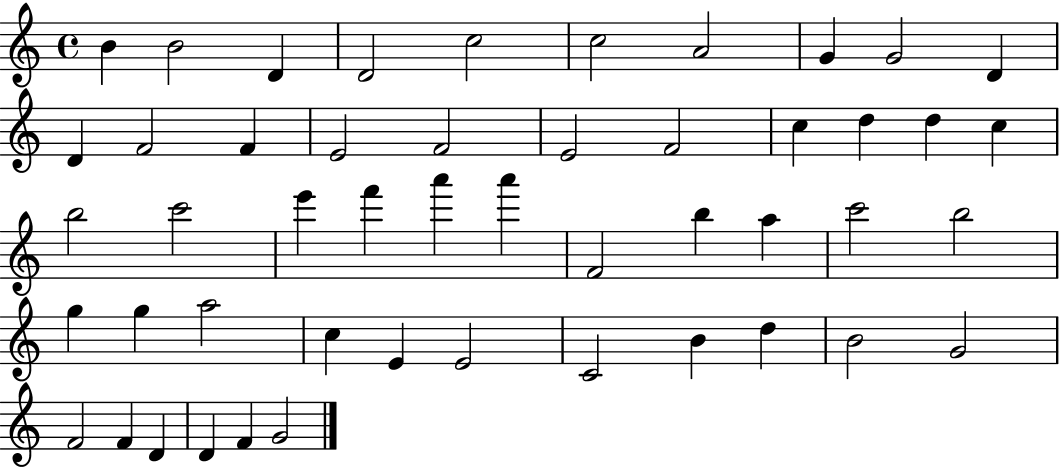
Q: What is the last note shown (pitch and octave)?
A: G4